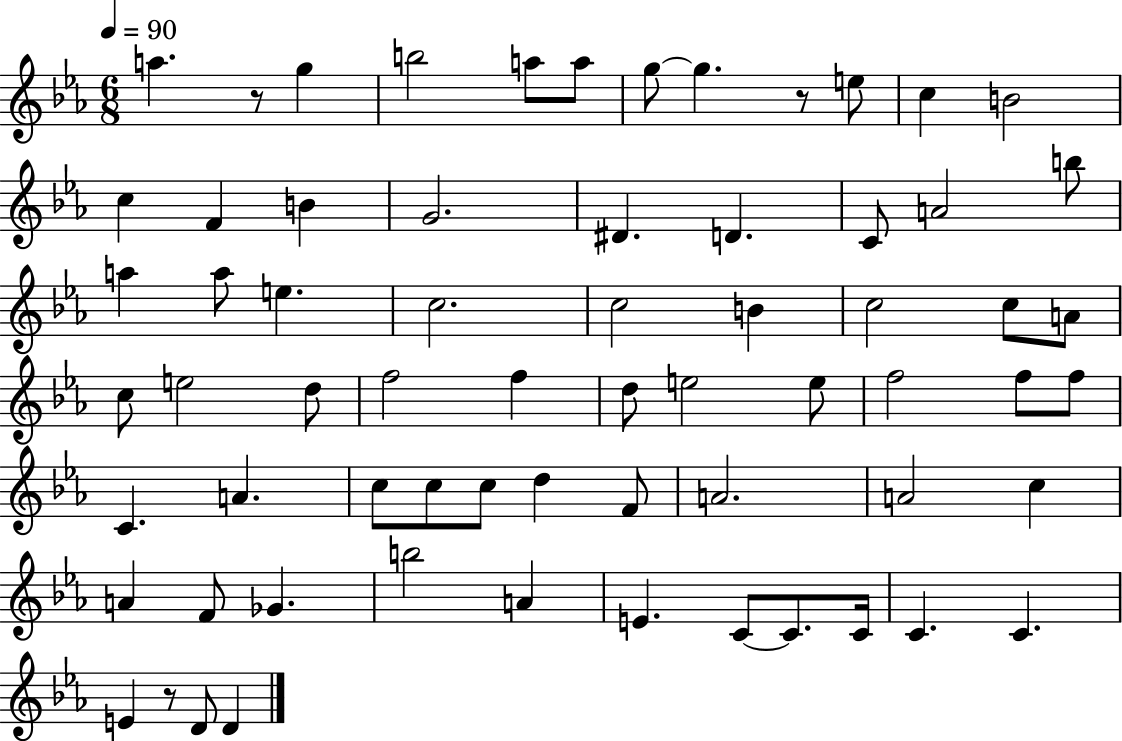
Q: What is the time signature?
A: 6/8